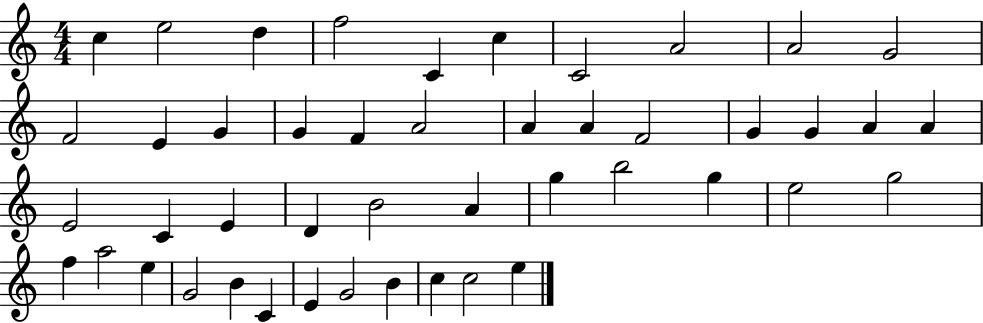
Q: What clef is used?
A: treble